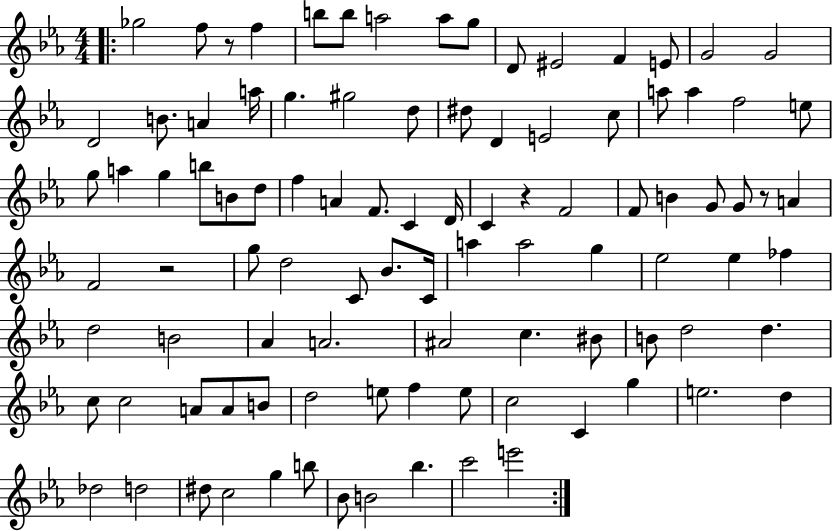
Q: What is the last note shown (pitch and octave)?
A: E6